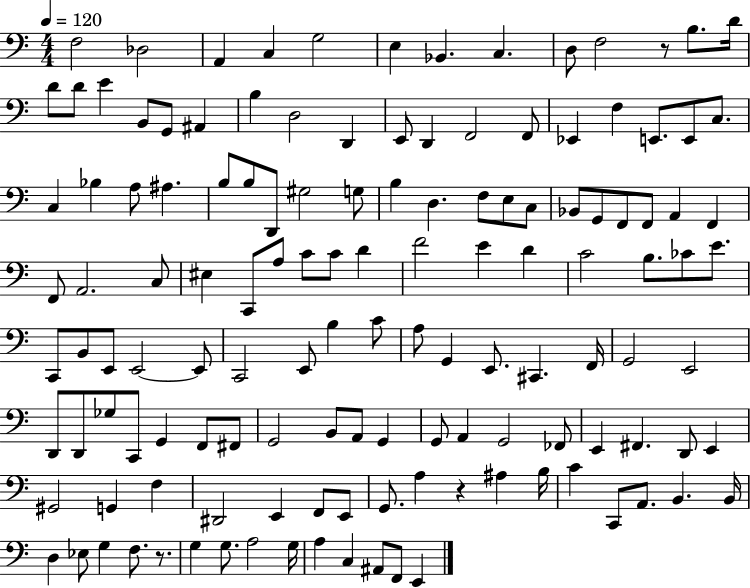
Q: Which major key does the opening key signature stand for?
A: C major